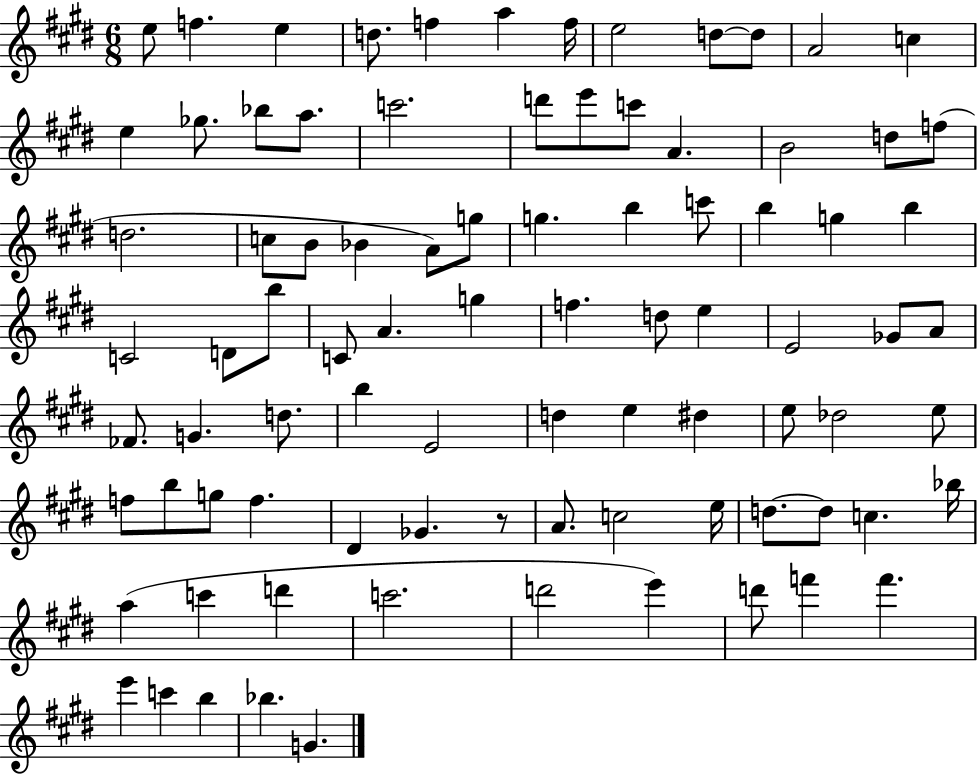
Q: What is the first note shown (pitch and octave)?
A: E5